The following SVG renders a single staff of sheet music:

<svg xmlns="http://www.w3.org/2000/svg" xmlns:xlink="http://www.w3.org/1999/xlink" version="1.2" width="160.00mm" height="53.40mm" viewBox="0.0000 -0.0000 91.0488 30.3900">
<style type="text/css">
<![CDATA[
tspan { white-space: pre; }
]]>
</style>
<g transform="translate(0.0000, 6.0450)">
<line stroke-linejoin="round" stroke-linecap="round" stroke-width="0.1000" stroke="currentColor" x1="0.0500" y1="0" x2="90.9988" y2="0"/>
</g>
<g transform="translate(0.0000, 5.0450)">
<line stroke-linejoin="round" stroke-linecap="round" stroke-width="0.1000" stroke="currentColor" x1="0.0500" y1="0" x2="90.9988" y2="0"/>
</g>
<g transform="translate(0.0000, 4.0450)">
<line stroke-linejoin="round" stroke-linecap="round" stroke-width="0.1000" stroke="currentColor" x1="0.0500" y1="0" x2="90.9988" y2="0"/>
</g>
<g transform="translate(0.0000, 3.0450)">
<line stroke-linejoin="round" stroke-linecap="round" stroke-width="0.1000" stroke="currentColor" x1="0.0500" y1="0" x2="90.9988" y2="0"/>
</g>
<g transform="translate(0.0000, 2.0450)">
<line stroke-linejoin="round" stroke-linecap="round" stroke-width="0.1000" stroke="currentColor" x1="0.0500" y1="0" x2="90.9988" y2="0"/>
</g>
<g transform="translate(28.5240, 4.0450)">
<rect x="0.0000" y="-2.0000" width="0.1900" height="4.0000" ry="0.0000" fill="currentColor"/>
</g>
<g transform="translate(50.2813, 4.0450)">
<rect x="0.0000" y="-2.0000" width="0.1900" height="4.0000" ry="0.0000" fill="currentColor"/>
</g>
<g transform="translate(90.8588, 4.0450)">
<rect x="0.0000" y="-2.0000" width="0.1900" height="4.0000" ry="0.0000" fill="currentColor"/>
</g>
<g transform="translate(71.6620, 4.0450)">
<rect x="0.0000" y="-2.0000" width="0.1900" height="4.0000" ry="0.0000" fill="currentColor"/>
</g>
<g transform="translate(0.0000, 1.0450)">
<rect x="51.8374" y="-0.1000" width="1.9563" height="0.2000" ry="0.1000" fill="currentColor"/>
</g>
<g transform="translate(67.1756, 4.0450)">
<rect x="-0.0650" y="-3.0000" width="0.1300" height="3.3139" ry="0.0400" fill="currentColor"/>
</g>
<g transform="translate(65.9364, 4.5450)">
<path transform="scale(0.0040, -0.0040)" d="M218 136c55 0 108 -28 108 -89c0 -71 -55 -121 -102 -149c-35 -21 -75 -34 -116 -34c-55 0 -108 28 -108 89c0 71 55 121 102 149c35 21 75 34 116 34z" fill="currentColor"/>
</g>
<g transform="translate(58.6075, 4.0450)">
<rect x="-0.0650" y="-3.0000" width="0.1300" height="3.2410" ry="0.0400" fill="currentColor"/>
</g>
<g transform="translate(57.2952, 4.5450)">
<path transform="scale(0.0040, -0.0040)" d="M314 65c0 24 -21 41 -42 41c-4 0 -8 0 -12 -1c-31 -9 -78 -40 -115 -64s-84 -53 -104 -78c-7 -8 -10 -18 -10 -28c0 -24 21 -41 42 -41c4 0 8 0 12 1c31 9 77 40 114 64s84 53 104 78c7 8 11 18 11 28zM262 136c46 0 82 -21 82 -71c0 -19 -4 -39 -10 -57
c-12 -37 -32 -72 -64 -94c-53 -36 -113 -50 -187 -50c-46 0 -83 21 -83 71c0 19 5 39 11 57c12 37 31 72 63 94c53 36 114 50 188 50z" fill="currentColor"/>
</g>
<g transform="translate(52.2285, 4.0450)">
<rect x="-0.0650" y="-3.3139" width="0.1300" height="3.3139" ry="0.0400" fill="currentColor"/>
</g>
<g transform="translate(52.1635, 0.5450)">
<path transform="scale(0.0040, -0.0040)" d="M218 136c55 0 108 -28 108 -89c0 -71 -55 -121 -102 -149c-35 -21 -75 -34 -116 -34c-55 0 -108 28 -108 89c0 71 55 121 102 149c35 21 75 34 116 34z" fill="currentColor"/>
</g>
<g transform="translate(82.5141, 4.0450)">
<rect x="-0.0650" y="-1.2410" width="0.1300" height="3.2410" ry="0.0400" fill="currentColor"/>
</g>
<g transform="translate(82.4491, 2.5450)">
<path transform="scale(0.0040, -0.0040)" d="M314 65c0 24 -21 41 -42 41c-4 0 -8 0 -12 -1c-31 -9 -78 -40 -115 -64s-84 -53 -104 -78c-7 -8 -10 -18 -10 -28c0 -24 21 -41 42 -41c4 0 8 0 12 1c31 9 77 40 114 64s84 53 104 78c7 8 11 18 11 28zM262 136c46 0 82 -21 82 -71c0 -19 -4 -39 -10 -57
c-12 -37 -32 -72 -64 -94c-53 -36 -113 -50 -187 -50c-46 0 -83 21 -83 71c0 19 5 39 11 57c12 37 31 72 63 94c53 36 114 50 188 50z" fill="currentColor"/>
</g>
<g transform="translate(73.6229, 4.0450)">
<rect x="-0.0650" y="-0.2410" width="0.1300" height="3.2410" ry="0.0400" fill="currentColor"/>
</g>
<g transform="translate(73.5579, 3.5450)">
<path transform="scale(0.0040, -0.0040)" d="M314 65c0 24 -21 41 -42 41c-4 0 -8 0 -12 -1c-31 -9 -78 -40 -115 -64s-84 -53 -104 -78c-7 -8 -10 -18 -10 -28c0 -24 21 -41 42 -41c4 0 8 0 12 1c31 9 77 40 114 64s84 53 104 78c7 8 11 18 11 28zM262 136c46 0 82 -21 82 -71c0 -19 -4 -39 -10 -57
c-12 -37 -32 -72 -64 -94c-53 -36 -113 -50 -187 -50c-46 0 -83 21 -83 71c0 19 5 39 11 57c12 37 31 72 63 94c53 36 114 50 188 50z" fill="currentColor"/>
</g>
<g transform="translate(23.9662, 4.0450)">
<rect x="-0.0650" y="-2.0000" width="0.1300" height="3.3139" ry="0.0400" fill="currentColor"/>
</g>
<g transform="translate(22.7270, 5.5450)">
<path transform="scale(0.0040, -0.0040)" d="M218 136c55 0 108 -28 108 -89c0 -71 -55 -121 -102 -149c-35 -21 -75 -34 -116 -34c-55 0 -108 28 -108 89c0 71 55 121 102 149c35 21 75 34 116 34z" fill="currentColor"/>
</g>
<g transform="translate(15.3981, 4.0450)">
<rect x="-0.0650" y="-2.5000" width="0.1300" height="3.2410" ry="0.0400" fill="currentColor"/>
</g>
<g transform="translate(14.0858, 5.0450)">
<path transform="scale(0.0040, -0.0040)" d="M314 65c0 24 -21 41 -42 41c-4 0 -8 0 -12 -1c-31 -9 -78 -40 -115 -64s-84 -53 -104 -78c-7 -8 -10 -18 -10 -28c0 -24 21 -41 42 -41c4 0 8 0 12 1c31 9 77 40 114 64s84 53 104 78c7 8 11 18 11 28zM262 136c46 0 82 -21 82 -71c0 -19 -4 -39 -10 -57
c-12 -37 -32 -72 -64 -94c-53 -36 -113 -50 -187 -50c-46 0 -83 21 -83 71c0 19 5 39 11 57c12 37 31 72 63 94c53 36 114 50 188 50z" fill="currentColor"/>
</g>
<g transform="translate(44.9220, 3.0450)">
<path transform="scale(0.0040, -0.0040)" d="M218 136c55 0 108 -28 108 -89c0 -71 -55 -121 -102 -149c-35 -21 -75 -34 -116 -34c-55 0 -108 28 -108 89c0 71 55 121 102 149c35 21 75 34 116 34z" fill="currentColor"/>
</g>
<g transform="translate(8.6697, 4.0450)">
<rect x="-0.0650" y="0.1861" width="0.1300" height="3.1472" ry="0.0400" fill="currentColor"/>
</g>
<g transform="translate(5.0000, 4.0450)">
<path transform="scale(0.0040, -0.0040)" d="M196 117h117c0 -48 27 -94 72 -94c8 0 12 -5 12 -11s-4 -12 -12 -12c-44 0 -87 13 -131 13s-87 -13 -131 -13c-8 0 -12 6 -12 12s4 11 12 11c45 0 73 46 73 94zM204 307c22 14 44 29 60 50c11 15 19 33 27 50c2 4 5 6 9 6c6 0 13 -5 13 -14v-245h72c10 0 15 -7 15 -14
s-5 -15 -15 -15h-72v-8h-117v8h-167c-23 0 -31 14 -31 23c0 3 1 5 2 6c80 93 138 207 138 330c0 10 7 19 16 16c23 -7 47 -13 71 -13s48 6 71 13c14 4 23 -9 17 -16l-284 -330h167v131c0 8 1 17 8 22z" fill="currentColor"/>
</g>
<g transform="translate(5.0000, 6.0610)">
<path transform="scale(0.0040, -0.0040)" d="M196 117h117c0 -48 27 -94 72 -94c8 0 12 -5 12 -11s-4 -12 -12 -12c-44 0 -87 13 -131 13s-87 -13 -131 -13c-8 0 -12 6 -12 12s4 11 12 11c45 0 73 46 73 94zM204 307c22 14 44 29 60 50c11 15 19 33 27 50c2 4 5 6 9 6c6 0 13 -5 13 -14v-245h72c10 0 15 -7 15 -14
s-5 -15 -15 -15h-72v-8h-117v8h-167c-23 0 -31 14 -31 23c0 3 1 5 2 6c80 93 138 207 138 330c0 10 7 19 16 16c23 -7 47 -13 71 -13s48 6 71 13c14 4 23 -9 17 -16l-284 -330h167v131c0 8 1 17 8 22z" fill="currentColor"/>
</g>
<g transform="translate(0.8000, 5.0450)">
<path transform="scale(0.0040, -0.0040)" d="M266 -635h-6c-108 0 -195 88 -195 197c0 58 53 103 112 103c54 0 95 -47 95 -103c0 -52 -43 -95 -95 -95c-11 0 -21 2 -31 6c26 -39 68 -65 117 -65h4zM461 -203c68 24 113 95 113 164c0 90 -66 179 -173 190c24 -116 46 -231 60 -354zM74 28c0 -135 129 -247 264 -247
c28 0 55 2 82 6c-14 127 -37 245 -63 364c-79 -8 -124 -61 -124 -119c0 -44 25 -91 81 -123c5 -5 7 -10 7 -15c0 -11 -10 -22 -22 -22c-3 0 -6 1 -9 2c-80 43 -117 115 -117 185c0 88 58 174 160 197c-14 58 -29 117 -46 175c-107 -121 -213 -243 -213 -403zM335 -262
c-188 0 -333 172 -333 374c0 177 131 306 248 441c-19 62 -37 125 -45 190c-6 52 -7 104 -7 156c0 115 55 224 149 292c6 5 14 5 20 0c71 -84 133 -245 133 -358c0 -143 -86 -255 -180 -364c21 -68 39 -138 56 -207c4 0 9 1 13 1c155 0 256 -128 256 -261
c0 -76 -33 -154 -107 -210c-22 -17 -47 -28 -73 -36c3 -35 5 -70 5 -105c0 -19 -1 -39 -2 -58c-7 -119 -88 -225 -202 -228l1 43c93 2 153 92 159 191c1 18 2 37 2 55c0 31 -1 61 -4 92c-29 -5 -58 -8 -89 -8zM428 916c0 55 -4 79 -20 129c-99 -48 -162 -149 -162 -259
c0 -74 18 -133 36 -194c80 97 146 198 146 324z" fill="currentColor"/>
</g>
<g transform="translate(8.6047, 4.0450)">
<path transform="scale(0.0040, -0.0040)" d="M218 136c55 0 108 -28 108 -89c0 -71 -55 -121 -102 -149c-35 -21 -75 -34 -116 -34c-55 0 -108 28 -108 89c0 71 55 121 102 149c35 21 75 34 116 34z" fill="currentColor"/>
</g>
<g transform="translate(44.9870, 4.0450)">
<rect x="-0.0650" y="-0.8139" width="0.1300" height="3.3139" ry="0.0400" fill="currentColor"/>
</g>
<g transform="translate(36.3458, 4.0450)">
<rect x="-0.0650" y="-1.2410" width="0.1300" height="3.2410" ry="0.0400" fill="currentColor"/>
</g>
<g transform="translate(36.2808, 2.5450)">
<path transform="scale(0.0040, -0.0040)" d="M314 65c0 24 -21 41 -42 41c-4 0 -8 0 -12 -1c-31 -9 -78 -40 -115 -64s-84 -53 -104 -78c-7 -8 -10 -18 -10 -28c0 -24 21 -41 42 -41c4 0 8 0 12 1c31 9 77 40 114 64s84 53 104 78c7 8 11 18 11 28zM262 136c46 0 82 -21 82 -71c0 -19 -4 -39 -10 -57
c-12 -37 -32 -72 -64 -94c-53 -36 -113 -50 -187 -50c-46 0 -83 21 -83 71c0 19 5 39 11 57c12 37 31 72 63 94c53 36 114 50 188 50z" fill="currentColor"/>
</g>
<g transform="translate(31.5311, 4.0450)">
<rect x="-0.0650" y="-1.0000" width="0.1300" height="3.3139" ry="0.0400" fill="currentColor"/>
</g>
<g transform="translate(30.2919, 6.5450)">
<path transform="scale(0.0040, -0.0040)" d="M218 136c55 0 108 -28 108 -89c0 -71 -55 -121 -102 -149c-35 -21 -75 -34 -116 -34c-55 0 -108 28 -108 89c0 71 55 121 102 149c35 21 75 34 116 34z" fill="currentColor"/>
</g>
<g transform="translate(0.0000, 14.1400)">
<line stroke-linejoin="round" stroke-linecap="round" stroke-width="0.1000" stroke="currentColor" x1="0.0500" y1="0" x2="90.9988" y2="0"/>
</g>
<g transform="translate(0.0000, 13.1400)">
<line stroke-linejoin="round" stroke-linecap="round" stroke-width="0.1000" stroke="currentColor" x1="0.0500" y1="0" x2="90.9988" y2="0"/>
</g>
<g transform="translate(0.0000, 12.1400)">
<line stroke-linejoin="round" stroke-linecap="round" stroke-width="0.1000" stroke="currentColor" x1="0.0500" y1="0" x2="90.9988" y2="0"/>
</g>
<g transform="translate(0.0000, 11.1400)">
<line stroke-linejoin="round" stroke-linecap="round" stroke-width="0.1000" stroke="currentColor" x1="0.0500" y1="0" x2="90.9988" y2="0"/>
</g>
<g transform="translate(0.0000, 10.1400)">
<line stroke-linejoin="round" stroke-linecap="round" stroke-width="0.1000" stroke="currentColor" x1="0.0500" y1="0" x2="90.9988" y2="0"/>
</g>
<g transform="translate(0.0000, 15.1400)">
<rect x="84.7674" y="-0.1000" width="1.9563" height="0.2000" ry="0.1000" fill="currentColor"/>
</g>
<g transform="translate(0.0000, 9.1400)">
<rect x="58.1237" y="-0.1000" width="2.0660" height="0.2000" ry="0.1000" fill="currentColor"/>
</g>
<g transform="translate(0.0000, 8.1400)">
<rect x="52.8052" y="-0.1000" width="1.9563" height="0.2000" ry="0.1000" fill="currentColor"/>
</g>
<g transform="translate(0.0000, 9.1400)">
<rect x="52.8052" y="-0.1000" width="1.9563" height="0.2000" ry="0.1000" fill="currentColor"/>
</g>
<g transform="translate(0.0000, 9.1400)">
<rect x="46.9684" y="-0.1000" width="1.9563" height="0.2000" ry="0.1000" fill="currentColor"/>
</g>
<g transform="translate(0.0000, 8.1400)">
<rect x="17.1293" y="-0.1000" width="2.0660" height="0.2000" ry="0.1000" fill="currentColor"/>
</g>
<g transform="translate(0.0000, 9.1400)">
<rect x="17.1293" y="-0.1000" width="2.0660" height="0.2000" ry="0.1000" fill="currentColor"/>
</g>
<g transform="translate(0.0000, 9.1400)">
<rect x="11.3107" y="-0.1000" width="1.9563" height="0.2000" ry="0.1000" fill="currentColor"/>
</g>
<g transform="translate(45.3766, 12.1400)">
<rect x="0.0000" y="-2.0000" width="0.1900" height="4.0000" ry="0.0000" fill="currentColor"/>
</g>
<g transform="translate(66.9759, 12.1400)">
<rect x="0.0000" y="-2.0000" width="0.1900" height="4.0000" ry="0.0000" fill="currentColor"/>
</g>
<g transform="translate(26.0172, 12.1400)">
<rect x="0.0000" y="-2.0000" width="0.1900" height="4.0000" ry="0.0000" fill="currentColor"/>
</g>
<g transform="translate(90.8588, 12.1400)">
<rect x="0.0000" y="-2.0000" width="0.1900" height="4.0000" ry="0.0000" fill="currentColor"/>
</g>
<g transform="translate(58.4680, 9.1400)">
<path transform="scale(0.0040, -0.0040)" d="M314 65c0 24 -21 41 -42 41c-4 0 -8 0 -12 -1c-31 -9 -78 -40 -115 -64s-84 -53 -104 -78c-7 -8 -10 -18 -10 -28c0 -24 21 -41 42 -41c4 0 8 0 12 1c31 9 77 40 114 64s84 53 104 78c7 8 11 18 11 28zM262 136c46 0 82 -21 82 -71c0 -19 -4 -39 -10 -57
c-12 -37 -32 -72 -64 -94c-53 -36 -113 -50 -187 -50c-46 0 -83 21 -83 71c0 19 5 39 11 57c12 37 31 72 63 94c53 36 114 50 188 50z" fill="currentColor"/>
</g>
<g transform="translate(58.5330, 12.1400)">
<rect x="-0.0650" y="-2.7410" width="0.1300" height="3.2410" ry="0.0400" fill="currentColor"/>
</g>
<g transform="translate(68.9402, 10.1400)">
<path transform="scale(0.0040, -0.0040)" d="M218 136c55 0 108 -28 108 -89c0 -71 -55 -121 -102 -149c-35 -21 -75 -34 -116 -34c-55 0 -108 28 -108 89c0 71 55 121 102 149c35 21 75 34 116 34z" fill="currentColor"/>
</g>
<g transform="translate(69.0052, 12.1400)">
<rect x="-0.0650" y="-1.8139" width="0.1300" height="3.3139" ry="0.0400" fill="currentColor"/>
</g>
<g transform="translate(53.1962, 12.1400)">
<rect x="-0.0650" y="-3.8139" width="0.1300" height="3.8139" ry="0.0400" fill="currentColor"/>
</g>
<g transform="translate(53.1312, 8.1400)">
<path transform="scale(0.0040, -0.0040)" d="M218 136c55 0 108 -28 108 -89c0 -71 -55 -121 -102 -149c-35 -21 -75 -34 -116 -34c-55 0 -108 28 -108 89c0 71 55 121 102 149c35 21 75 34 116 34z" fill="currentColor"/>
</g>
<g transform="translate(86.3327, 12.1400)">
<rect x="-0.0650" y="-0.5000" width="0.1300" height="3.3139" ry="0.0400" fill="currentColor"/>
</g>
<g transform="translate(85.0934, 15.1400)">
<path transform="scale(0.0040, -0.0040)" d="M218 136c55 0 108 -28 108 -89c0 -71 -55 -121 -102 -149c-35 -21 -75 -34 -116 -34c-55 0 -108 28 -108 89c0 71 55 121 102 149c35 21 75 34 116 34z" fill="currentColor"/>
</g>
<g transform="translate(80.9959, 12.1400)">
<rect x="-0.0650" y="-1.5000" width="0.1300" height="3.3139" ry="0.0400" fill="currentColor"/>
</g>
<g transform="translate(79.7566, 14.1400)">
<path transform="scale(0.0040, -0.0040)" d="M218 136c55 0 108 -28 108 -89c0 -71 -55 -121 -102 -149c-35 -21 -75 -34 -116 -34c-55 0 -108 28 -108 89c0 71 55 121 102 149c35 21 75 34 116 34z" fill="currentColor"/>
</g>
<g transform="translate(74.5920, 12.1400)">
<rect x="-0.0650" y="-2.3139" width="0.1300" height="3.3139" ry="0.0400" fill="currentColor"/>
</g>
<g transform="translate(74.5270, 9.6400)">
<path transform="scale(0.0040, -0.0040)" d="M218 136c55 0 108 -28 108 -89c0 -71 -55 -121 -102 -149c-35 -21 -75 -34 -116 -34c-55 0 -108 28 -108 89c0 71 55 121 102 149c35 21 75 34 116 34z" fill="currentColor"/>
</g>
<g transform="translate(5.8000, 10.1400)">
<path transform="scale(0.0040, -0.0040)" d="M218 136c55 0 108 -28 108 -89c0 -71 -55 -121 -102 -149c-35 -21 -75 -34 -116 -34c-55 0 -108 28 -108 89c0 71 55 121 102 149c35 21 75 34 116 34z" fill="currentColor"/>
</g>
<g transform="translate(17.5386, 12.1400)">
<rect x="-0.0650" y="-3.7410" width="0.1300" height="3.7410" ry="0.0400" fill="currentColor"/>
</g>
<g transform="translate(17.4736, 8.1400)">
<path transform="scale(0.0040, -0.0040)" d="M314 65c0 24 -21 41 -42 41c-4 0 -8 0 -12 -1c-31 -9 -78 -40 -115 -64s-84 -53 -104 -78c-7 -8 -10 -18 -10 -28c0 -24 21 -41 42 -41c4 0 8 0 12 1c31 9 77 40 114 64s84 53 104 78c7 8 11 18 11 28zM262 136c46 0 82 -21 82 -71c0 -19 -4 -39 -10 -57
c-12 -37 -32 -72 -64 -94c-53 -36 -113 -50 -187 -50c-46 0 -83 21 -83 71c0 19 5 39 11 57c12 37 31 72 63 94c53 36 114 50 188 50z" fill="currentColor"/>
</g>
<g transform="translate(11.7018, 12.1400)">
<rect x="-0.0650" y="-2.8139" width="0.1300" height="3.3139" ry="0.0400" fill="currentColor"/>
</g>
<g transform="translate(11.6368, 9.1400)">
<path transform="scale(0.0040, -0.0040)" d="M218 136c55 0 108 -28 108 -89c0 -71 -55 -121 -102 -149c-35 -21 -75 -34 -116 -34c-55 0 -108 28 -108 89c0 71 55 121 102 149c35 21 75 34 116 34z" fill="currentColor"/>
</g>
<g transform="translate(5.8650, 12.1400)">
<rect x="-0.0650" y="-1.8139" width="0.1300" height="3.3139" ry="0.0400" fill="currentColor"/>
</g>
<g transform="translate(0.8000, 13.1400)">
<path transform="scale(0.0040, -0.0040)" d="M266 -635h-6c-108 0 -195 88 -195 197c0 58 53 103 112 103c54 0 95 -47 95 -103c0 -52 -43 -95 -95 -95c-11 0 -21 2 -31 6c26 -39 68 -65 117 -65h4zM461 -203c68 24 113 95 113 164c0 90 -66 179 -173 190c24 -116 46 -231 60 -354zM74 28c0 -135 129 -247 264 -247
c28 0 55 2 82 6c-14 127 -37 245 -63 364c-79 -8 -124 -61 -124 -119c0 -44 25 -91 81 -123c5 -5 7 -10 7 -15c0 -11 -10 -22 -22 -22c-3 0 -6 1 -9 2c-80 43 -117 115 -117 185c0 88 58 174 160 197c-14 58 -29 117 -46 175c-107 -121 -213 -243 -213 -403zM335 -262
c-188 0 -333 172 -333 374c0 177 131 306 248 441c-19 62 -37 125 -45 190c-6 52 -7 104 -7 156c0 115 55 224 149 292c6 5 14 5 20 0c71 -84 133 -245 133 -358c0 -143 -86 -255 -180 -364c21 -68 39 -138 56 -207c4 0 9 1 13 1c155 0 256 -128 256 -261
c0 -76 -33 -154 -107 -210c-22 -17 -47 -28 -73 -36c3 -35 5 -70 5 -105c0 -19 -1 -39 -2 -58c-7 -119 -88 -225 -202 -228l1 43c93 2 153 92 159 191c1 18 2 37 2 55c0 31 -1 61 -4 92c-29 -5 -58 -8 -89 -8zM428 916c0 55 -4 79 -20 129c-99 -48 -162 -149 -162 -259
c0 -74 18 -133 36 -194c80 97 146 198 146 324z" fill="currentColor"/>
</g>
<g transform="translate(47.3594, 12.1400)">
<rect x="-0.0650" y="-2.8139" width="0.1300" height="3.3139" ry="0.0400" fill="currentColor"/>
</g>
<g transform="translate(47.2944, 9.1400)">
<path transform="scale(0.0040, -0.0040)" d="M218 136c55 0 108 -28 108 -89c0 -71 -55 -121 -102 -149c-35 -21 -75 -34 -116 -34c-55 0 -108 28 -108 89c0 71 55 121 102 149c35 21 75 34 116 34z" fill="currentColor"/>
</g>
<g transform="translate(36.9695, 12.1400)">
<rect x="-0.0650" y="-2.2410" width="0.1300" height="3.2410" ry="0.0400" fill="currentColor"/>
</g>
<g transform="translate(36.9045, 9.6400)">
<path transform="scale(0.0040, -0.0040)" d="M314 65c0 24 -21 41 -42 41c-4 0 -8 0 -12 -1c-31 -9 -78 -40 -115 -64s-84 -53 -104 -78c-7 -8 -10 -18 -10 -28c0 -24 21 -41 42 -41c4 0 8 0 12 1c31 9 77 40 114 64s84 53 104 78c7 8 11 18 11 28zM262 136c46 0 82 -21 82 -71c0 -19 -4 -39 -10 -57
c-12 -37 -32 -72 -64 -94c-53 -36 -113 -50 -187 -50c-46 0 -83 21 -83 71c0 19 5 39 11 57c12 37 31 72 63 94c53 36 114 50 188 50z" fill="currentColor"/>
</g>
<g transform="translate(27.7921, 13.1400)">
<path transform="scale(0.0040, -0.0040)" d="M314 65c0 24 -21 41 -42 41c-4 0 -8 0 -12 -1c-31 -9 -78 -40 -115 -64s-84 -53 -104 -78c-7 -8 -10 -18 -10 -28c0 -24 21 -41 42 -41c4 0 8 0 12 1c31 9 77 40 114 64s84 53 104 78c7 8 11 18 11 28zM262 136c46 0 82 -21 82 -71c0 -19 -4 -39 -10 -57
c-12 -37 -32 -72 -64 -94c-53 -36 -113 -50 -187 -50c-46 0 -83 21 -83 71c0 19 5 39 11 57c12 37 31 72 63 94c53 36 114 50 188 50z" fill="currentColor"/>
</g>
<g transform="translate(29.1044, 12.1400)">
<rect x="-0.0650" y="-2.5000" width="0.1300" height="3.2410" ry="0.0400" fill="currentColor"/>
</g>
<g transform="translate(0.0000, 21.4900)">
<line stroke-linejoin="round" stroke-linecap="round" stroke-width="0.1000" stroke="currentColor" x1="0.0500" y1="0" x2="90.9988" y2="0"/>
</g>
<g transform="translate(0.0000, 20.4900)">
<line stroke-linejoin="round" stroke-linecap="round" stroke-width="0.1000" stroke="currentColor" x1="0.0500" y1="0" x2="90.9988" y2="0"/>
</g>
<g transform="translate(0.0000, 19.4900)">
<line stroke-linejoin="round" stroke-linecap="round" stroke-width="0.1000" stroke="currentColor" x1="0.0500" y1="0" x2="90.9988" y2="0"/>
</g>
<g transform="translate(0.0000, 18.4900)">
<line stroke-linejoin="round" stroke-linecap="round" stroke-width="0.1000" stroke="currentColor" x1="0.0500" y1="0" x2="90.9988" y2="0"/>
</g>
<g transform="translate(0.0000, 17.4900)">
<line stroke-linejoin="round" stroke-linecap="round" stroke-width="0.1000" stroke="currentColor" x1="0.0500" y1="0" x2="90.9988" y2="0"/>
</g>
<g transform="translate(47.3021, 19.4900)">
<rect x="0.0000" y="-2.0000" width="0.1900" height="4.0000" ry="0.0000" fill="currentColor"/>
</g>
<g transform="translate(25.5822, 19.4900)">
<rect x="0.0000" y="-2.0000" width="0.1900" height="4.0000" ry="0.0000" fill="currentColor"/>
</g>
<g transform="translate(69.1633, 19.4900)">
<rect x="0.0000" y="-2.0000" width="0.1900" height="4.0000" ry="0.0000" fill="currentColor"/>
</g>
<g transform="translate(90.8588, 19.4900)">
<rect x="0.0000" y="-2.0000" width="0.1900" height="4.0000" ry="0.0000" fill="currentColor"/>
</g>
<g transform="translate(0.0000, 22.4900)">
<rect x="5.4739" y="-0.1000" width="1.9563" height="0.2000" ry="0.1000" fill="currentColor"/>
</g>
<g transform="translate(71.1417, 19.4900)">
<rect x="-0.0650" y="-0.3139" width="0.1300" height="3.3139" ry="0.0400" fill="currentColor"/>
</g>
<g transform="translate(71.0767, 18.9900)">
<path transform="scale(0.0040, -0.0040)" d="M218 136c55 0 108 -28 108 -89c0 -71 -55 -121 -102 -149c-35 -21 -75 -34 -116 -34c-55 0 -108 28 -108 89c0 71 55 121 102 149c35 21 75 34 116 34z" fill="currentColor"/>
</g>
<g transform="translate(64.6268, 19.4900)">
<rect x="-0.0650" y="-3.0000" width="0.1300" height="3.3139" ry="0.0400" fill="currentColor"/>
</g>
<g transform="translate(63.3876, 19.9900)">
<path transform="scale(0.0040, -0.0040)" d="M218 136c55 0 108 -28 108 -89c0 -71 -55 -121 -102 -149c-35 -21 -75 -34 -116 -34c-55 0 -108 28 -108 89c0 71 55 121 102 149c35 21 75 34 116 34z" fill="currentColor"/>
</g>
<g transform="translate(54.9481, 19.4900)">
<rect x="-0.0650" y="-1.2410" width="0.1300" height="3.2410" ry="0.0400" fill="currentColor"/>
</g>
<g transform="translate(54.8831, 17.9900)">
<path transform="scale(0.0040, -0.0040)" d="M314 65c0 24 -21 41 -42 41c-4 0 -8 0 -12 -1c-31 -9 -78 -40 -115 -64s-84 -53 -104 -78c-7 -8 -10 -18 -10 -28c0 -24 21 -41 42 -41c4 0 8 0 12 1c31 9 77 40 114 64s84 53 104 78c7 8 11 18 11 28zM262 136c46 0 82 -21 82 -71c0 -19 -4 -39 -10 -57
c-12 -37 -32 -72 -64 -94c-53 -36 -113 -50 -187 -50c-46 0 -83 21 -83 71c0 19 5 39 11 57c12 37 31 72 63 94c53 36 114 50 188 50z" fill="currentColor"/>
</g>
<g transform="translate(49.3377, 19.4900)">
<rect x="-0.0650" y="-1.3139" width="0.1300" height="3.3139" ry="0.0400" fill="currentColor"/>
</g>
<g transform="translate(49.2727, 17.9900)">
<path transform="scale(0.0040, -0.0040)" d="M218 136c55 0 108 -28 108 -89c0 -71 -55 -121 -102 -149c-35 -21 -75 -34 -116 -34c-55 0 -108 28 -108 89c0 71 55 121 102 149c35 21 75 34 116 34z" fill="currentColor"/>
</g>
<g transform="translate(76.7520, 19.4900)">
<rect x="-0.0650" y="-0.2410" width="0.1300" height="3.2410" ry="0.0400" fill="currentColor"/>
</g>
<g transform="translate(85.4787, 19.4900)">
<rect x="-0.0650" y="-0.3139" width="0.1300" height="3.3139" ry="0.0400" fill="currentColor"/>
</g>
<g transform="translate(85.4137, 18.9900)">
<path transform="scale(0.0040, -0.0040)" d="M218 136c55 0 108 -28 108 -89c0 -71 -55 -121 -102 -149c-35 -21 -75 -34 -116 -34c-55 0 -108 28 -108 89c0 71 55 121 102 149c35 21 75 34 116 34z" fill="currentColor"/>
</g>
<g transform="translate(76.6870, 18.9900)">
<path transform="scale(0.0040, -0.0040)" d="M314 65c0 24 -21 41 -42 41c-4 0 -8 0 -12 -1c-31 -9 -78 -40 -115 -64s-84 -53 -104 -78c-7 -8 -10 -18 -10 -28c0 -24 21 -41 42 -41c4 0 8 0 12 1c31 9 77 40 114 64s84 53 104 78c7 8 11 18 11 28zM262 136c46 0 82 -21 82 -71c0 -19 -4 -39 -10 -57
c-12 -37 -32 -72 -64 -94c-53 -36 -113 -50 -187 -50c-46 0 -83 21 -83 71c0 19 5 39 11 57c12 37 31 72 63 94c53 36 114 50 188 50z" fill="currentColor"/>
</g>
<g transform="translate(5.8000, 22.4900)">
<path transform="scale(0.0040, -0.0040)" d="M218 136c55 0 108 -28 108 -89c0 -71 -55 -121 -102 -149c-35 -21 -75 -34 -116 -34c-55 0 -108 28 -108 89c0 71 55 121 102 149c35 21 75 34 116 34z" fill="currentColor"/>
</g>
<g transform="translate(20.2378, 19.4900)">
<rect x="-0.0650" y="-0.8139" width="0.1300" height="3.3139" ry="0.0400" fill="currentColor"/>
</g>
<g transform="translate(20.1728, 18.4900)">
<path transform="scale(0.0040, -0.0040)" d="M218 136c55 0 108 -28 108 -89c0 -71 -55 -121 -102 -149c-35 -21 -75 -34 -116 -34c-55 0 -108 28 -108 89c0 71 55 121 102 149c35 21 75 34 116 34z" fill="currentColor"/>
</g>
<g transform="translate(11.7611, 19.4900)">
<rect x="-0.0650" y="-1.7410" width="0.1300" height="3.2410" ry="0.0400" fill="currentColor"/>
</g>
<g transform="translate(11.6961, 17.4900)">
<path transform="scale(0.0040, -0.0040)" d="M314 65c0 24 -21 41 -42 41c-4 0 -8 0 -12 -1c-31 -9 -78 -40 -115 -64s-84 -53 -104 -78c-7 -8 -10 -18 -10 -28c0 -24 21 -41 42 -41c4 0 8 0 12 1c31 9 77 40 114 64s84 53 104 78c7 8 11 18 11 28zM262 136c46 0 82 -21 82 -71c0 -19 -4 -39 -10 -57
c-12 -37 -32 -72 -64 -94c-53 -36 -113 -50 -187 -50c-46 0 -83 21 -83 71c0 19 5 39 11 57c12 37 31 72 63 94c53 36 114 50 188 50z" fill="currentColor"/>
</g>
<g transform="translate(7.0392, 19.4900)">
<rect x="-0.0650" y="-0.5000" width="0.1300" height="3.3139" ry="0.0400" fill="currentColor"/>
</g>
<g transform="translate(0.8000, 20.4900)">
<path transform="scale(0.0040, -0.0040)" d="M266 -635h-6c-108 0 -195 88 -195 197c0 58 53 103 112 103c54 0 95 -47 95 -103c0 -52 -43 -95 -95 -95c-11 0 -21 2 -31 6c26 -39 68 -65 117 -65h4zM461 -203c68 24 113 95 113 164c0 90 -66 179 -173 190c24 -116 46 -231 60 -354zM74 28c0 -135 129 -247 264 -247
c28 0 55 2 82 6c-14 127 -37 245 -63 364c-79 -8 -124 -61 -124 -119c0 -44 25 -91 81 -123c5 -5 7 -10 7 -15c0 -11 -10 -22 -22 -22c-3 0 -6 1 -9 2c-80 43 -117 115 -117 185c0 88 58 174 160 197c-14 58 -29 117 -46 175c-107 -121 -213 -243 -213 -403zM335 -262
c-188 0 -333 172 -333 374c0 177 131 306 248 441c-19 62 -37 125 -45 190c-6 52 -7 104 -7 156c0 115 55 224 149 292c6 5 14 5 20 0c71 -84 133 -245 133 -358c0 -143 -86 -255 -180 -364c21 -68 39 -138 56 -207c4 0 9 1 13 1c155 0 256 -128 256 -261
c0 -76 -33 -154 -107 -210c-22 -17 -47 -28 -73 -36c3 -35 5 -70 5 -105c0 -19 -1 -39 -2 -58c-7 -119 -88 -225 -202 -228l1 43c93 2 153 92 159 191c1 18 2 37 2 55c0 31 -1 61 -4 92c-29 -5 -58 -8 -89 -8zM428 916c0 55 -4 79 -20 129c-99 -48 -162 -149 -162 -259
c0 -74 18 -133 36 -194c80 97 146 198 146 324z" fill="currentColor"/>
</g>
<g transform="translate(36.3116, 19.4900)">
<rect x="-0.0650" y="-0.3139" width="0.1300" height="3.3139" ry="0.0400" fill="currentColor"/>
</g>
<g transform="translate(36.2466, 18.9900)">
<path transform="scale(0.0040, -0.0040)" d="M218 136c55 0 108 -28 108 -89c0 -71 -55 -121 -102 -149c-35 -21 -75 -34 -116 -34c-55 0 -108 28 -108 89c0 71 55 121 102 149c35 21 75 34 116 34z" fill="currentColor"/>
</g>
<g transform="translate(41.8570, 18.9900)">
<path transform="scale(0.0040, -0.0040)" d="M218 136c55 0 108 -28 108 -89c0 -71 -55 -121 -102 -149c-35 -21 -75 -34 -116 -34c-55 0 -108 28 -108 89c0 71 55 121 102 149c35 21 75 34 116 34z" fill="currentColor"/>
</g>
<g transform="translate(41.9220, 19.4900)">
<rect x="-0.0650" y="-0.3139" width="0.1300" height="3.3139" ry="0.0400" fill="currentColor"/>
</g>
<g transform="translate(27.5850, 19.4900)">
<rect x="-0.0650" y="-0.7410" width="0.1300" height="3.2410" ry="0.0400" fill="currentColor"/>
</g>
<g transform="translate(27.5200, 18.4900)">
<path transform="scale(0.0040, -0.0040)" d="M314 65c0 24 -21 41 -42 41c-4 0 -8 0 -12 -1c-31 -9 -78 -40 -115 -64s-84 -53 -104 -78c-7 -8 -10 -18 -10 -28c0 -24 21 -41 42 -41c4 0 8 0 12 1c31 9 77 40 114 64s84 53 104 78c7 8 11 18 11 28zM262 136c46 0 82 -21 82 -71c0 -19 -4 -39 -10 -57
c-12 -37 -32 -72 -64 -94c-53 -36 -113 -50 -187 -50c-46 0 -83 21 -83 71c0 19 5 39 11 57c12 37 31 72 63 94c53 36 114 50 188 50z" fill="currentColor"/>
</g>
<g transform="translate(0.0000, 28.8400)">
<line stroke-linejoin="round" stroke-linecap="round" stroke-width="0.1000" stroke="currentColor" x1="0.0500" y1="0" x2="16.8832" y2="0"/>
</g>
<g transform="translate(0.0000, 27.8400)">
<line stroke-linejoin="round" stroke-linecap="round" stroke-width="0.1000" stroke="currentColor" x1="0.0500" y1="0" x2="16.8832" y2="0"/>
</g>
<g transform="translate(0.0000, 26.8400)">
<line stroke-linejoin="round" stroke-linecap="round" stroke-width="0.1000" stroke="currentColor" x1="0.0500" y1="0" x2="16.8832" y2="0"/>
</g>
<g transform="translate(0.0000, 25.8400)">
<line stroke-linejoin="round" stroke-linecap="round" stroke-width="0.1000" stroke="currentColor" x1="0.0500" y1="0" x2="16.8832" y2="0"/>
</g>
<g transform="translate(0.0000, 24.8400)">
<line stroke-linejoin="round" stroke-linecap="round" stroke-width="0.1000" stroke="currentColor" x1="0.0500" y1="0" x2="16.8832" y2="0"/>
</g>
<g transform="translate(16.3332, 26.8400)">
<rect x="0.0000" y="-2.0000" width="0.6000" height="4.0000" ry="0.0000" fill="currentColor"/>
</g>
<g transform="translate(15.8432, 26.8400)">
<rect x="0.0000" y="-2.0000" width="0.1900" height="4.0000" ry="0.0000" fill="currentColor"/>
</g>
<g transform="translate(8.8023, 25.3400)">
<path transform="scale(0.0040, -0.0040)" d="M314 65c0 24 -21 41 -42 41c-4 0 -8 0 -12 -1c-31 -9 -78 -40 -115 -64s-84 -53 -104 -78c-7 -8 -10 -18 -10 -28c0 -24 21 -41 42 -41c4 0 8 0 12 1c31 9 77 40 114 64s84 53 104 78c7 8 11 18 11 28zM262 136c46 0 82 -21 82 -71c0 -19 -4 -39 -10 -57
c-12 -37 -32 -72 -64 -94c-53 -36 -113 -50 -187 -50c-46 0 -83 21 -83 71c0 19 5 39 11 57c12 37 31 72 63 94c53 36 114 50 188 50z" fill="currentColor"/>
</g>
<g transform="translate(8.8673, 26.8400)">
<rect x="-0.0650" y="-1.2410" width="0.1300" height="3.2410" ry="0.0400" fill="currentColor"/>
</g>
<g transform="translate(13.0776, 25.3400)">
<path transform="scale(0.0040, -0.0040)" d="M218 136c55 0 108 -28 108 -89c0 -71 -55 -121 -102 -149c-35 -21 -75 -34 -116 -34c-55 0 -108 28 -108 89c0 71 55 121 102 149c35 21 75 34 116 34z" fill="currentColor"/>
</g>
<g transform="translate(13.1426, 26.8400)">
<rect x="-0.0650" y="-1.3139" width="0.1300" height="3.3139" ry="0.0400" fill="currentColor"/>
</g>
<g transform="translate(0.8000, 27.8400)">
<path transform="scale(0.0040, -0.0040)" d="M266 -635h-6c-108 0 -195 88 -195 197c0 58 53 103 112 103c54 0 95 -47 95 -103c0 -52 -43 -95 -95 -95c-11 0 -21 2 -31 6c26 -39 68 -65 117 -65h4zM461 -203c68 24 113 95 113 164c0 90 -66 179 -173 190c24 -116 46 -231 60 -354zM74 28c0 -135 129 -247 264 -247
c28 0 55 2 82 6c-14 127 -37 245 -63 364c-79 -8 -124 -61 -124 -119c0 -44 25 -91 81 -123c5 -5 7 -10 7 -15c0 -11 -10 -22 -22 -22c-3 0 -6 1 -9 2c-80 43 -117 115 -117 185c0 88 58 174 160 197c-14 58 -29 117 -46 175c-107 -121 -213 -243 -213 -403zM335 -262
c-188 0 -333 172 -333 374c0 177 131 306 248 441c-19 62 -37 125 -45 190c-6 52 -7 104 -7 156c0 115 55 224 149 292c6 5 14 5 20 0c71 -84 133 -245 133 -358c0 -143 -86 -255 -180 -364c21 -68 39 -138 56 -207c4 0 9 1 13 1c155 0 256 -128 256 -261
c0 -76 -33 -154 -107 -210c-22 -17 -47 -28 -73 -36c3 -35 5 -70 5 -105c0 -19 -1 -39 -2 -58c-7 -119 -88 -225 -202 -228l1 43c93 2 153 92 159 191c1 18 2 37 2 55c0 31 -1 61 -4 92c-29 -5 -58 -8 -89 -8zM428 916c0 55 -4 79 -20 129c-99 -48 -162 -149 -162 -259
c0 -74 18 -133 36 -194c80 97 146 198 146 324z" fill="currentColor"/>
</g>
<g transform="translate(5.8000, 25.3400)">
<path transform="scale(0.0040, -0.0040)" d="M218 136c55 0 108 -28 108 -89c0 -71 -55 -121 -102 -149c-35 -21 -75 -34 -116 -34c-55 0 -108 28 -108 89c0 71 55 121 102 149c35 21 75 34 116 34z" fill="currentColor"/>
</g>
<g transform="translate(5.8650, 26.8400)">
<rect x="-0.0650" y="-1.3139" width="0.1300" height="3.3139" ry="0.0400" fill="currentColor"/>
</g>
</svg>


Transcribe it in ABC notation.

X:1
T:
M:4/4
L:1/8
K:C
B2 G4 F2 | D2 e4 d2 | b2 A4 A2 | c4 e4 |
f2 a2 c'4 | G4 g4 | a2 c'2 a4 | f2 g2 E2 C2 |
C2 f4 d2 | d4 c2 c2 | e2 e4 A2 | c2 c4 c2 |
e2 e4 e2 |]